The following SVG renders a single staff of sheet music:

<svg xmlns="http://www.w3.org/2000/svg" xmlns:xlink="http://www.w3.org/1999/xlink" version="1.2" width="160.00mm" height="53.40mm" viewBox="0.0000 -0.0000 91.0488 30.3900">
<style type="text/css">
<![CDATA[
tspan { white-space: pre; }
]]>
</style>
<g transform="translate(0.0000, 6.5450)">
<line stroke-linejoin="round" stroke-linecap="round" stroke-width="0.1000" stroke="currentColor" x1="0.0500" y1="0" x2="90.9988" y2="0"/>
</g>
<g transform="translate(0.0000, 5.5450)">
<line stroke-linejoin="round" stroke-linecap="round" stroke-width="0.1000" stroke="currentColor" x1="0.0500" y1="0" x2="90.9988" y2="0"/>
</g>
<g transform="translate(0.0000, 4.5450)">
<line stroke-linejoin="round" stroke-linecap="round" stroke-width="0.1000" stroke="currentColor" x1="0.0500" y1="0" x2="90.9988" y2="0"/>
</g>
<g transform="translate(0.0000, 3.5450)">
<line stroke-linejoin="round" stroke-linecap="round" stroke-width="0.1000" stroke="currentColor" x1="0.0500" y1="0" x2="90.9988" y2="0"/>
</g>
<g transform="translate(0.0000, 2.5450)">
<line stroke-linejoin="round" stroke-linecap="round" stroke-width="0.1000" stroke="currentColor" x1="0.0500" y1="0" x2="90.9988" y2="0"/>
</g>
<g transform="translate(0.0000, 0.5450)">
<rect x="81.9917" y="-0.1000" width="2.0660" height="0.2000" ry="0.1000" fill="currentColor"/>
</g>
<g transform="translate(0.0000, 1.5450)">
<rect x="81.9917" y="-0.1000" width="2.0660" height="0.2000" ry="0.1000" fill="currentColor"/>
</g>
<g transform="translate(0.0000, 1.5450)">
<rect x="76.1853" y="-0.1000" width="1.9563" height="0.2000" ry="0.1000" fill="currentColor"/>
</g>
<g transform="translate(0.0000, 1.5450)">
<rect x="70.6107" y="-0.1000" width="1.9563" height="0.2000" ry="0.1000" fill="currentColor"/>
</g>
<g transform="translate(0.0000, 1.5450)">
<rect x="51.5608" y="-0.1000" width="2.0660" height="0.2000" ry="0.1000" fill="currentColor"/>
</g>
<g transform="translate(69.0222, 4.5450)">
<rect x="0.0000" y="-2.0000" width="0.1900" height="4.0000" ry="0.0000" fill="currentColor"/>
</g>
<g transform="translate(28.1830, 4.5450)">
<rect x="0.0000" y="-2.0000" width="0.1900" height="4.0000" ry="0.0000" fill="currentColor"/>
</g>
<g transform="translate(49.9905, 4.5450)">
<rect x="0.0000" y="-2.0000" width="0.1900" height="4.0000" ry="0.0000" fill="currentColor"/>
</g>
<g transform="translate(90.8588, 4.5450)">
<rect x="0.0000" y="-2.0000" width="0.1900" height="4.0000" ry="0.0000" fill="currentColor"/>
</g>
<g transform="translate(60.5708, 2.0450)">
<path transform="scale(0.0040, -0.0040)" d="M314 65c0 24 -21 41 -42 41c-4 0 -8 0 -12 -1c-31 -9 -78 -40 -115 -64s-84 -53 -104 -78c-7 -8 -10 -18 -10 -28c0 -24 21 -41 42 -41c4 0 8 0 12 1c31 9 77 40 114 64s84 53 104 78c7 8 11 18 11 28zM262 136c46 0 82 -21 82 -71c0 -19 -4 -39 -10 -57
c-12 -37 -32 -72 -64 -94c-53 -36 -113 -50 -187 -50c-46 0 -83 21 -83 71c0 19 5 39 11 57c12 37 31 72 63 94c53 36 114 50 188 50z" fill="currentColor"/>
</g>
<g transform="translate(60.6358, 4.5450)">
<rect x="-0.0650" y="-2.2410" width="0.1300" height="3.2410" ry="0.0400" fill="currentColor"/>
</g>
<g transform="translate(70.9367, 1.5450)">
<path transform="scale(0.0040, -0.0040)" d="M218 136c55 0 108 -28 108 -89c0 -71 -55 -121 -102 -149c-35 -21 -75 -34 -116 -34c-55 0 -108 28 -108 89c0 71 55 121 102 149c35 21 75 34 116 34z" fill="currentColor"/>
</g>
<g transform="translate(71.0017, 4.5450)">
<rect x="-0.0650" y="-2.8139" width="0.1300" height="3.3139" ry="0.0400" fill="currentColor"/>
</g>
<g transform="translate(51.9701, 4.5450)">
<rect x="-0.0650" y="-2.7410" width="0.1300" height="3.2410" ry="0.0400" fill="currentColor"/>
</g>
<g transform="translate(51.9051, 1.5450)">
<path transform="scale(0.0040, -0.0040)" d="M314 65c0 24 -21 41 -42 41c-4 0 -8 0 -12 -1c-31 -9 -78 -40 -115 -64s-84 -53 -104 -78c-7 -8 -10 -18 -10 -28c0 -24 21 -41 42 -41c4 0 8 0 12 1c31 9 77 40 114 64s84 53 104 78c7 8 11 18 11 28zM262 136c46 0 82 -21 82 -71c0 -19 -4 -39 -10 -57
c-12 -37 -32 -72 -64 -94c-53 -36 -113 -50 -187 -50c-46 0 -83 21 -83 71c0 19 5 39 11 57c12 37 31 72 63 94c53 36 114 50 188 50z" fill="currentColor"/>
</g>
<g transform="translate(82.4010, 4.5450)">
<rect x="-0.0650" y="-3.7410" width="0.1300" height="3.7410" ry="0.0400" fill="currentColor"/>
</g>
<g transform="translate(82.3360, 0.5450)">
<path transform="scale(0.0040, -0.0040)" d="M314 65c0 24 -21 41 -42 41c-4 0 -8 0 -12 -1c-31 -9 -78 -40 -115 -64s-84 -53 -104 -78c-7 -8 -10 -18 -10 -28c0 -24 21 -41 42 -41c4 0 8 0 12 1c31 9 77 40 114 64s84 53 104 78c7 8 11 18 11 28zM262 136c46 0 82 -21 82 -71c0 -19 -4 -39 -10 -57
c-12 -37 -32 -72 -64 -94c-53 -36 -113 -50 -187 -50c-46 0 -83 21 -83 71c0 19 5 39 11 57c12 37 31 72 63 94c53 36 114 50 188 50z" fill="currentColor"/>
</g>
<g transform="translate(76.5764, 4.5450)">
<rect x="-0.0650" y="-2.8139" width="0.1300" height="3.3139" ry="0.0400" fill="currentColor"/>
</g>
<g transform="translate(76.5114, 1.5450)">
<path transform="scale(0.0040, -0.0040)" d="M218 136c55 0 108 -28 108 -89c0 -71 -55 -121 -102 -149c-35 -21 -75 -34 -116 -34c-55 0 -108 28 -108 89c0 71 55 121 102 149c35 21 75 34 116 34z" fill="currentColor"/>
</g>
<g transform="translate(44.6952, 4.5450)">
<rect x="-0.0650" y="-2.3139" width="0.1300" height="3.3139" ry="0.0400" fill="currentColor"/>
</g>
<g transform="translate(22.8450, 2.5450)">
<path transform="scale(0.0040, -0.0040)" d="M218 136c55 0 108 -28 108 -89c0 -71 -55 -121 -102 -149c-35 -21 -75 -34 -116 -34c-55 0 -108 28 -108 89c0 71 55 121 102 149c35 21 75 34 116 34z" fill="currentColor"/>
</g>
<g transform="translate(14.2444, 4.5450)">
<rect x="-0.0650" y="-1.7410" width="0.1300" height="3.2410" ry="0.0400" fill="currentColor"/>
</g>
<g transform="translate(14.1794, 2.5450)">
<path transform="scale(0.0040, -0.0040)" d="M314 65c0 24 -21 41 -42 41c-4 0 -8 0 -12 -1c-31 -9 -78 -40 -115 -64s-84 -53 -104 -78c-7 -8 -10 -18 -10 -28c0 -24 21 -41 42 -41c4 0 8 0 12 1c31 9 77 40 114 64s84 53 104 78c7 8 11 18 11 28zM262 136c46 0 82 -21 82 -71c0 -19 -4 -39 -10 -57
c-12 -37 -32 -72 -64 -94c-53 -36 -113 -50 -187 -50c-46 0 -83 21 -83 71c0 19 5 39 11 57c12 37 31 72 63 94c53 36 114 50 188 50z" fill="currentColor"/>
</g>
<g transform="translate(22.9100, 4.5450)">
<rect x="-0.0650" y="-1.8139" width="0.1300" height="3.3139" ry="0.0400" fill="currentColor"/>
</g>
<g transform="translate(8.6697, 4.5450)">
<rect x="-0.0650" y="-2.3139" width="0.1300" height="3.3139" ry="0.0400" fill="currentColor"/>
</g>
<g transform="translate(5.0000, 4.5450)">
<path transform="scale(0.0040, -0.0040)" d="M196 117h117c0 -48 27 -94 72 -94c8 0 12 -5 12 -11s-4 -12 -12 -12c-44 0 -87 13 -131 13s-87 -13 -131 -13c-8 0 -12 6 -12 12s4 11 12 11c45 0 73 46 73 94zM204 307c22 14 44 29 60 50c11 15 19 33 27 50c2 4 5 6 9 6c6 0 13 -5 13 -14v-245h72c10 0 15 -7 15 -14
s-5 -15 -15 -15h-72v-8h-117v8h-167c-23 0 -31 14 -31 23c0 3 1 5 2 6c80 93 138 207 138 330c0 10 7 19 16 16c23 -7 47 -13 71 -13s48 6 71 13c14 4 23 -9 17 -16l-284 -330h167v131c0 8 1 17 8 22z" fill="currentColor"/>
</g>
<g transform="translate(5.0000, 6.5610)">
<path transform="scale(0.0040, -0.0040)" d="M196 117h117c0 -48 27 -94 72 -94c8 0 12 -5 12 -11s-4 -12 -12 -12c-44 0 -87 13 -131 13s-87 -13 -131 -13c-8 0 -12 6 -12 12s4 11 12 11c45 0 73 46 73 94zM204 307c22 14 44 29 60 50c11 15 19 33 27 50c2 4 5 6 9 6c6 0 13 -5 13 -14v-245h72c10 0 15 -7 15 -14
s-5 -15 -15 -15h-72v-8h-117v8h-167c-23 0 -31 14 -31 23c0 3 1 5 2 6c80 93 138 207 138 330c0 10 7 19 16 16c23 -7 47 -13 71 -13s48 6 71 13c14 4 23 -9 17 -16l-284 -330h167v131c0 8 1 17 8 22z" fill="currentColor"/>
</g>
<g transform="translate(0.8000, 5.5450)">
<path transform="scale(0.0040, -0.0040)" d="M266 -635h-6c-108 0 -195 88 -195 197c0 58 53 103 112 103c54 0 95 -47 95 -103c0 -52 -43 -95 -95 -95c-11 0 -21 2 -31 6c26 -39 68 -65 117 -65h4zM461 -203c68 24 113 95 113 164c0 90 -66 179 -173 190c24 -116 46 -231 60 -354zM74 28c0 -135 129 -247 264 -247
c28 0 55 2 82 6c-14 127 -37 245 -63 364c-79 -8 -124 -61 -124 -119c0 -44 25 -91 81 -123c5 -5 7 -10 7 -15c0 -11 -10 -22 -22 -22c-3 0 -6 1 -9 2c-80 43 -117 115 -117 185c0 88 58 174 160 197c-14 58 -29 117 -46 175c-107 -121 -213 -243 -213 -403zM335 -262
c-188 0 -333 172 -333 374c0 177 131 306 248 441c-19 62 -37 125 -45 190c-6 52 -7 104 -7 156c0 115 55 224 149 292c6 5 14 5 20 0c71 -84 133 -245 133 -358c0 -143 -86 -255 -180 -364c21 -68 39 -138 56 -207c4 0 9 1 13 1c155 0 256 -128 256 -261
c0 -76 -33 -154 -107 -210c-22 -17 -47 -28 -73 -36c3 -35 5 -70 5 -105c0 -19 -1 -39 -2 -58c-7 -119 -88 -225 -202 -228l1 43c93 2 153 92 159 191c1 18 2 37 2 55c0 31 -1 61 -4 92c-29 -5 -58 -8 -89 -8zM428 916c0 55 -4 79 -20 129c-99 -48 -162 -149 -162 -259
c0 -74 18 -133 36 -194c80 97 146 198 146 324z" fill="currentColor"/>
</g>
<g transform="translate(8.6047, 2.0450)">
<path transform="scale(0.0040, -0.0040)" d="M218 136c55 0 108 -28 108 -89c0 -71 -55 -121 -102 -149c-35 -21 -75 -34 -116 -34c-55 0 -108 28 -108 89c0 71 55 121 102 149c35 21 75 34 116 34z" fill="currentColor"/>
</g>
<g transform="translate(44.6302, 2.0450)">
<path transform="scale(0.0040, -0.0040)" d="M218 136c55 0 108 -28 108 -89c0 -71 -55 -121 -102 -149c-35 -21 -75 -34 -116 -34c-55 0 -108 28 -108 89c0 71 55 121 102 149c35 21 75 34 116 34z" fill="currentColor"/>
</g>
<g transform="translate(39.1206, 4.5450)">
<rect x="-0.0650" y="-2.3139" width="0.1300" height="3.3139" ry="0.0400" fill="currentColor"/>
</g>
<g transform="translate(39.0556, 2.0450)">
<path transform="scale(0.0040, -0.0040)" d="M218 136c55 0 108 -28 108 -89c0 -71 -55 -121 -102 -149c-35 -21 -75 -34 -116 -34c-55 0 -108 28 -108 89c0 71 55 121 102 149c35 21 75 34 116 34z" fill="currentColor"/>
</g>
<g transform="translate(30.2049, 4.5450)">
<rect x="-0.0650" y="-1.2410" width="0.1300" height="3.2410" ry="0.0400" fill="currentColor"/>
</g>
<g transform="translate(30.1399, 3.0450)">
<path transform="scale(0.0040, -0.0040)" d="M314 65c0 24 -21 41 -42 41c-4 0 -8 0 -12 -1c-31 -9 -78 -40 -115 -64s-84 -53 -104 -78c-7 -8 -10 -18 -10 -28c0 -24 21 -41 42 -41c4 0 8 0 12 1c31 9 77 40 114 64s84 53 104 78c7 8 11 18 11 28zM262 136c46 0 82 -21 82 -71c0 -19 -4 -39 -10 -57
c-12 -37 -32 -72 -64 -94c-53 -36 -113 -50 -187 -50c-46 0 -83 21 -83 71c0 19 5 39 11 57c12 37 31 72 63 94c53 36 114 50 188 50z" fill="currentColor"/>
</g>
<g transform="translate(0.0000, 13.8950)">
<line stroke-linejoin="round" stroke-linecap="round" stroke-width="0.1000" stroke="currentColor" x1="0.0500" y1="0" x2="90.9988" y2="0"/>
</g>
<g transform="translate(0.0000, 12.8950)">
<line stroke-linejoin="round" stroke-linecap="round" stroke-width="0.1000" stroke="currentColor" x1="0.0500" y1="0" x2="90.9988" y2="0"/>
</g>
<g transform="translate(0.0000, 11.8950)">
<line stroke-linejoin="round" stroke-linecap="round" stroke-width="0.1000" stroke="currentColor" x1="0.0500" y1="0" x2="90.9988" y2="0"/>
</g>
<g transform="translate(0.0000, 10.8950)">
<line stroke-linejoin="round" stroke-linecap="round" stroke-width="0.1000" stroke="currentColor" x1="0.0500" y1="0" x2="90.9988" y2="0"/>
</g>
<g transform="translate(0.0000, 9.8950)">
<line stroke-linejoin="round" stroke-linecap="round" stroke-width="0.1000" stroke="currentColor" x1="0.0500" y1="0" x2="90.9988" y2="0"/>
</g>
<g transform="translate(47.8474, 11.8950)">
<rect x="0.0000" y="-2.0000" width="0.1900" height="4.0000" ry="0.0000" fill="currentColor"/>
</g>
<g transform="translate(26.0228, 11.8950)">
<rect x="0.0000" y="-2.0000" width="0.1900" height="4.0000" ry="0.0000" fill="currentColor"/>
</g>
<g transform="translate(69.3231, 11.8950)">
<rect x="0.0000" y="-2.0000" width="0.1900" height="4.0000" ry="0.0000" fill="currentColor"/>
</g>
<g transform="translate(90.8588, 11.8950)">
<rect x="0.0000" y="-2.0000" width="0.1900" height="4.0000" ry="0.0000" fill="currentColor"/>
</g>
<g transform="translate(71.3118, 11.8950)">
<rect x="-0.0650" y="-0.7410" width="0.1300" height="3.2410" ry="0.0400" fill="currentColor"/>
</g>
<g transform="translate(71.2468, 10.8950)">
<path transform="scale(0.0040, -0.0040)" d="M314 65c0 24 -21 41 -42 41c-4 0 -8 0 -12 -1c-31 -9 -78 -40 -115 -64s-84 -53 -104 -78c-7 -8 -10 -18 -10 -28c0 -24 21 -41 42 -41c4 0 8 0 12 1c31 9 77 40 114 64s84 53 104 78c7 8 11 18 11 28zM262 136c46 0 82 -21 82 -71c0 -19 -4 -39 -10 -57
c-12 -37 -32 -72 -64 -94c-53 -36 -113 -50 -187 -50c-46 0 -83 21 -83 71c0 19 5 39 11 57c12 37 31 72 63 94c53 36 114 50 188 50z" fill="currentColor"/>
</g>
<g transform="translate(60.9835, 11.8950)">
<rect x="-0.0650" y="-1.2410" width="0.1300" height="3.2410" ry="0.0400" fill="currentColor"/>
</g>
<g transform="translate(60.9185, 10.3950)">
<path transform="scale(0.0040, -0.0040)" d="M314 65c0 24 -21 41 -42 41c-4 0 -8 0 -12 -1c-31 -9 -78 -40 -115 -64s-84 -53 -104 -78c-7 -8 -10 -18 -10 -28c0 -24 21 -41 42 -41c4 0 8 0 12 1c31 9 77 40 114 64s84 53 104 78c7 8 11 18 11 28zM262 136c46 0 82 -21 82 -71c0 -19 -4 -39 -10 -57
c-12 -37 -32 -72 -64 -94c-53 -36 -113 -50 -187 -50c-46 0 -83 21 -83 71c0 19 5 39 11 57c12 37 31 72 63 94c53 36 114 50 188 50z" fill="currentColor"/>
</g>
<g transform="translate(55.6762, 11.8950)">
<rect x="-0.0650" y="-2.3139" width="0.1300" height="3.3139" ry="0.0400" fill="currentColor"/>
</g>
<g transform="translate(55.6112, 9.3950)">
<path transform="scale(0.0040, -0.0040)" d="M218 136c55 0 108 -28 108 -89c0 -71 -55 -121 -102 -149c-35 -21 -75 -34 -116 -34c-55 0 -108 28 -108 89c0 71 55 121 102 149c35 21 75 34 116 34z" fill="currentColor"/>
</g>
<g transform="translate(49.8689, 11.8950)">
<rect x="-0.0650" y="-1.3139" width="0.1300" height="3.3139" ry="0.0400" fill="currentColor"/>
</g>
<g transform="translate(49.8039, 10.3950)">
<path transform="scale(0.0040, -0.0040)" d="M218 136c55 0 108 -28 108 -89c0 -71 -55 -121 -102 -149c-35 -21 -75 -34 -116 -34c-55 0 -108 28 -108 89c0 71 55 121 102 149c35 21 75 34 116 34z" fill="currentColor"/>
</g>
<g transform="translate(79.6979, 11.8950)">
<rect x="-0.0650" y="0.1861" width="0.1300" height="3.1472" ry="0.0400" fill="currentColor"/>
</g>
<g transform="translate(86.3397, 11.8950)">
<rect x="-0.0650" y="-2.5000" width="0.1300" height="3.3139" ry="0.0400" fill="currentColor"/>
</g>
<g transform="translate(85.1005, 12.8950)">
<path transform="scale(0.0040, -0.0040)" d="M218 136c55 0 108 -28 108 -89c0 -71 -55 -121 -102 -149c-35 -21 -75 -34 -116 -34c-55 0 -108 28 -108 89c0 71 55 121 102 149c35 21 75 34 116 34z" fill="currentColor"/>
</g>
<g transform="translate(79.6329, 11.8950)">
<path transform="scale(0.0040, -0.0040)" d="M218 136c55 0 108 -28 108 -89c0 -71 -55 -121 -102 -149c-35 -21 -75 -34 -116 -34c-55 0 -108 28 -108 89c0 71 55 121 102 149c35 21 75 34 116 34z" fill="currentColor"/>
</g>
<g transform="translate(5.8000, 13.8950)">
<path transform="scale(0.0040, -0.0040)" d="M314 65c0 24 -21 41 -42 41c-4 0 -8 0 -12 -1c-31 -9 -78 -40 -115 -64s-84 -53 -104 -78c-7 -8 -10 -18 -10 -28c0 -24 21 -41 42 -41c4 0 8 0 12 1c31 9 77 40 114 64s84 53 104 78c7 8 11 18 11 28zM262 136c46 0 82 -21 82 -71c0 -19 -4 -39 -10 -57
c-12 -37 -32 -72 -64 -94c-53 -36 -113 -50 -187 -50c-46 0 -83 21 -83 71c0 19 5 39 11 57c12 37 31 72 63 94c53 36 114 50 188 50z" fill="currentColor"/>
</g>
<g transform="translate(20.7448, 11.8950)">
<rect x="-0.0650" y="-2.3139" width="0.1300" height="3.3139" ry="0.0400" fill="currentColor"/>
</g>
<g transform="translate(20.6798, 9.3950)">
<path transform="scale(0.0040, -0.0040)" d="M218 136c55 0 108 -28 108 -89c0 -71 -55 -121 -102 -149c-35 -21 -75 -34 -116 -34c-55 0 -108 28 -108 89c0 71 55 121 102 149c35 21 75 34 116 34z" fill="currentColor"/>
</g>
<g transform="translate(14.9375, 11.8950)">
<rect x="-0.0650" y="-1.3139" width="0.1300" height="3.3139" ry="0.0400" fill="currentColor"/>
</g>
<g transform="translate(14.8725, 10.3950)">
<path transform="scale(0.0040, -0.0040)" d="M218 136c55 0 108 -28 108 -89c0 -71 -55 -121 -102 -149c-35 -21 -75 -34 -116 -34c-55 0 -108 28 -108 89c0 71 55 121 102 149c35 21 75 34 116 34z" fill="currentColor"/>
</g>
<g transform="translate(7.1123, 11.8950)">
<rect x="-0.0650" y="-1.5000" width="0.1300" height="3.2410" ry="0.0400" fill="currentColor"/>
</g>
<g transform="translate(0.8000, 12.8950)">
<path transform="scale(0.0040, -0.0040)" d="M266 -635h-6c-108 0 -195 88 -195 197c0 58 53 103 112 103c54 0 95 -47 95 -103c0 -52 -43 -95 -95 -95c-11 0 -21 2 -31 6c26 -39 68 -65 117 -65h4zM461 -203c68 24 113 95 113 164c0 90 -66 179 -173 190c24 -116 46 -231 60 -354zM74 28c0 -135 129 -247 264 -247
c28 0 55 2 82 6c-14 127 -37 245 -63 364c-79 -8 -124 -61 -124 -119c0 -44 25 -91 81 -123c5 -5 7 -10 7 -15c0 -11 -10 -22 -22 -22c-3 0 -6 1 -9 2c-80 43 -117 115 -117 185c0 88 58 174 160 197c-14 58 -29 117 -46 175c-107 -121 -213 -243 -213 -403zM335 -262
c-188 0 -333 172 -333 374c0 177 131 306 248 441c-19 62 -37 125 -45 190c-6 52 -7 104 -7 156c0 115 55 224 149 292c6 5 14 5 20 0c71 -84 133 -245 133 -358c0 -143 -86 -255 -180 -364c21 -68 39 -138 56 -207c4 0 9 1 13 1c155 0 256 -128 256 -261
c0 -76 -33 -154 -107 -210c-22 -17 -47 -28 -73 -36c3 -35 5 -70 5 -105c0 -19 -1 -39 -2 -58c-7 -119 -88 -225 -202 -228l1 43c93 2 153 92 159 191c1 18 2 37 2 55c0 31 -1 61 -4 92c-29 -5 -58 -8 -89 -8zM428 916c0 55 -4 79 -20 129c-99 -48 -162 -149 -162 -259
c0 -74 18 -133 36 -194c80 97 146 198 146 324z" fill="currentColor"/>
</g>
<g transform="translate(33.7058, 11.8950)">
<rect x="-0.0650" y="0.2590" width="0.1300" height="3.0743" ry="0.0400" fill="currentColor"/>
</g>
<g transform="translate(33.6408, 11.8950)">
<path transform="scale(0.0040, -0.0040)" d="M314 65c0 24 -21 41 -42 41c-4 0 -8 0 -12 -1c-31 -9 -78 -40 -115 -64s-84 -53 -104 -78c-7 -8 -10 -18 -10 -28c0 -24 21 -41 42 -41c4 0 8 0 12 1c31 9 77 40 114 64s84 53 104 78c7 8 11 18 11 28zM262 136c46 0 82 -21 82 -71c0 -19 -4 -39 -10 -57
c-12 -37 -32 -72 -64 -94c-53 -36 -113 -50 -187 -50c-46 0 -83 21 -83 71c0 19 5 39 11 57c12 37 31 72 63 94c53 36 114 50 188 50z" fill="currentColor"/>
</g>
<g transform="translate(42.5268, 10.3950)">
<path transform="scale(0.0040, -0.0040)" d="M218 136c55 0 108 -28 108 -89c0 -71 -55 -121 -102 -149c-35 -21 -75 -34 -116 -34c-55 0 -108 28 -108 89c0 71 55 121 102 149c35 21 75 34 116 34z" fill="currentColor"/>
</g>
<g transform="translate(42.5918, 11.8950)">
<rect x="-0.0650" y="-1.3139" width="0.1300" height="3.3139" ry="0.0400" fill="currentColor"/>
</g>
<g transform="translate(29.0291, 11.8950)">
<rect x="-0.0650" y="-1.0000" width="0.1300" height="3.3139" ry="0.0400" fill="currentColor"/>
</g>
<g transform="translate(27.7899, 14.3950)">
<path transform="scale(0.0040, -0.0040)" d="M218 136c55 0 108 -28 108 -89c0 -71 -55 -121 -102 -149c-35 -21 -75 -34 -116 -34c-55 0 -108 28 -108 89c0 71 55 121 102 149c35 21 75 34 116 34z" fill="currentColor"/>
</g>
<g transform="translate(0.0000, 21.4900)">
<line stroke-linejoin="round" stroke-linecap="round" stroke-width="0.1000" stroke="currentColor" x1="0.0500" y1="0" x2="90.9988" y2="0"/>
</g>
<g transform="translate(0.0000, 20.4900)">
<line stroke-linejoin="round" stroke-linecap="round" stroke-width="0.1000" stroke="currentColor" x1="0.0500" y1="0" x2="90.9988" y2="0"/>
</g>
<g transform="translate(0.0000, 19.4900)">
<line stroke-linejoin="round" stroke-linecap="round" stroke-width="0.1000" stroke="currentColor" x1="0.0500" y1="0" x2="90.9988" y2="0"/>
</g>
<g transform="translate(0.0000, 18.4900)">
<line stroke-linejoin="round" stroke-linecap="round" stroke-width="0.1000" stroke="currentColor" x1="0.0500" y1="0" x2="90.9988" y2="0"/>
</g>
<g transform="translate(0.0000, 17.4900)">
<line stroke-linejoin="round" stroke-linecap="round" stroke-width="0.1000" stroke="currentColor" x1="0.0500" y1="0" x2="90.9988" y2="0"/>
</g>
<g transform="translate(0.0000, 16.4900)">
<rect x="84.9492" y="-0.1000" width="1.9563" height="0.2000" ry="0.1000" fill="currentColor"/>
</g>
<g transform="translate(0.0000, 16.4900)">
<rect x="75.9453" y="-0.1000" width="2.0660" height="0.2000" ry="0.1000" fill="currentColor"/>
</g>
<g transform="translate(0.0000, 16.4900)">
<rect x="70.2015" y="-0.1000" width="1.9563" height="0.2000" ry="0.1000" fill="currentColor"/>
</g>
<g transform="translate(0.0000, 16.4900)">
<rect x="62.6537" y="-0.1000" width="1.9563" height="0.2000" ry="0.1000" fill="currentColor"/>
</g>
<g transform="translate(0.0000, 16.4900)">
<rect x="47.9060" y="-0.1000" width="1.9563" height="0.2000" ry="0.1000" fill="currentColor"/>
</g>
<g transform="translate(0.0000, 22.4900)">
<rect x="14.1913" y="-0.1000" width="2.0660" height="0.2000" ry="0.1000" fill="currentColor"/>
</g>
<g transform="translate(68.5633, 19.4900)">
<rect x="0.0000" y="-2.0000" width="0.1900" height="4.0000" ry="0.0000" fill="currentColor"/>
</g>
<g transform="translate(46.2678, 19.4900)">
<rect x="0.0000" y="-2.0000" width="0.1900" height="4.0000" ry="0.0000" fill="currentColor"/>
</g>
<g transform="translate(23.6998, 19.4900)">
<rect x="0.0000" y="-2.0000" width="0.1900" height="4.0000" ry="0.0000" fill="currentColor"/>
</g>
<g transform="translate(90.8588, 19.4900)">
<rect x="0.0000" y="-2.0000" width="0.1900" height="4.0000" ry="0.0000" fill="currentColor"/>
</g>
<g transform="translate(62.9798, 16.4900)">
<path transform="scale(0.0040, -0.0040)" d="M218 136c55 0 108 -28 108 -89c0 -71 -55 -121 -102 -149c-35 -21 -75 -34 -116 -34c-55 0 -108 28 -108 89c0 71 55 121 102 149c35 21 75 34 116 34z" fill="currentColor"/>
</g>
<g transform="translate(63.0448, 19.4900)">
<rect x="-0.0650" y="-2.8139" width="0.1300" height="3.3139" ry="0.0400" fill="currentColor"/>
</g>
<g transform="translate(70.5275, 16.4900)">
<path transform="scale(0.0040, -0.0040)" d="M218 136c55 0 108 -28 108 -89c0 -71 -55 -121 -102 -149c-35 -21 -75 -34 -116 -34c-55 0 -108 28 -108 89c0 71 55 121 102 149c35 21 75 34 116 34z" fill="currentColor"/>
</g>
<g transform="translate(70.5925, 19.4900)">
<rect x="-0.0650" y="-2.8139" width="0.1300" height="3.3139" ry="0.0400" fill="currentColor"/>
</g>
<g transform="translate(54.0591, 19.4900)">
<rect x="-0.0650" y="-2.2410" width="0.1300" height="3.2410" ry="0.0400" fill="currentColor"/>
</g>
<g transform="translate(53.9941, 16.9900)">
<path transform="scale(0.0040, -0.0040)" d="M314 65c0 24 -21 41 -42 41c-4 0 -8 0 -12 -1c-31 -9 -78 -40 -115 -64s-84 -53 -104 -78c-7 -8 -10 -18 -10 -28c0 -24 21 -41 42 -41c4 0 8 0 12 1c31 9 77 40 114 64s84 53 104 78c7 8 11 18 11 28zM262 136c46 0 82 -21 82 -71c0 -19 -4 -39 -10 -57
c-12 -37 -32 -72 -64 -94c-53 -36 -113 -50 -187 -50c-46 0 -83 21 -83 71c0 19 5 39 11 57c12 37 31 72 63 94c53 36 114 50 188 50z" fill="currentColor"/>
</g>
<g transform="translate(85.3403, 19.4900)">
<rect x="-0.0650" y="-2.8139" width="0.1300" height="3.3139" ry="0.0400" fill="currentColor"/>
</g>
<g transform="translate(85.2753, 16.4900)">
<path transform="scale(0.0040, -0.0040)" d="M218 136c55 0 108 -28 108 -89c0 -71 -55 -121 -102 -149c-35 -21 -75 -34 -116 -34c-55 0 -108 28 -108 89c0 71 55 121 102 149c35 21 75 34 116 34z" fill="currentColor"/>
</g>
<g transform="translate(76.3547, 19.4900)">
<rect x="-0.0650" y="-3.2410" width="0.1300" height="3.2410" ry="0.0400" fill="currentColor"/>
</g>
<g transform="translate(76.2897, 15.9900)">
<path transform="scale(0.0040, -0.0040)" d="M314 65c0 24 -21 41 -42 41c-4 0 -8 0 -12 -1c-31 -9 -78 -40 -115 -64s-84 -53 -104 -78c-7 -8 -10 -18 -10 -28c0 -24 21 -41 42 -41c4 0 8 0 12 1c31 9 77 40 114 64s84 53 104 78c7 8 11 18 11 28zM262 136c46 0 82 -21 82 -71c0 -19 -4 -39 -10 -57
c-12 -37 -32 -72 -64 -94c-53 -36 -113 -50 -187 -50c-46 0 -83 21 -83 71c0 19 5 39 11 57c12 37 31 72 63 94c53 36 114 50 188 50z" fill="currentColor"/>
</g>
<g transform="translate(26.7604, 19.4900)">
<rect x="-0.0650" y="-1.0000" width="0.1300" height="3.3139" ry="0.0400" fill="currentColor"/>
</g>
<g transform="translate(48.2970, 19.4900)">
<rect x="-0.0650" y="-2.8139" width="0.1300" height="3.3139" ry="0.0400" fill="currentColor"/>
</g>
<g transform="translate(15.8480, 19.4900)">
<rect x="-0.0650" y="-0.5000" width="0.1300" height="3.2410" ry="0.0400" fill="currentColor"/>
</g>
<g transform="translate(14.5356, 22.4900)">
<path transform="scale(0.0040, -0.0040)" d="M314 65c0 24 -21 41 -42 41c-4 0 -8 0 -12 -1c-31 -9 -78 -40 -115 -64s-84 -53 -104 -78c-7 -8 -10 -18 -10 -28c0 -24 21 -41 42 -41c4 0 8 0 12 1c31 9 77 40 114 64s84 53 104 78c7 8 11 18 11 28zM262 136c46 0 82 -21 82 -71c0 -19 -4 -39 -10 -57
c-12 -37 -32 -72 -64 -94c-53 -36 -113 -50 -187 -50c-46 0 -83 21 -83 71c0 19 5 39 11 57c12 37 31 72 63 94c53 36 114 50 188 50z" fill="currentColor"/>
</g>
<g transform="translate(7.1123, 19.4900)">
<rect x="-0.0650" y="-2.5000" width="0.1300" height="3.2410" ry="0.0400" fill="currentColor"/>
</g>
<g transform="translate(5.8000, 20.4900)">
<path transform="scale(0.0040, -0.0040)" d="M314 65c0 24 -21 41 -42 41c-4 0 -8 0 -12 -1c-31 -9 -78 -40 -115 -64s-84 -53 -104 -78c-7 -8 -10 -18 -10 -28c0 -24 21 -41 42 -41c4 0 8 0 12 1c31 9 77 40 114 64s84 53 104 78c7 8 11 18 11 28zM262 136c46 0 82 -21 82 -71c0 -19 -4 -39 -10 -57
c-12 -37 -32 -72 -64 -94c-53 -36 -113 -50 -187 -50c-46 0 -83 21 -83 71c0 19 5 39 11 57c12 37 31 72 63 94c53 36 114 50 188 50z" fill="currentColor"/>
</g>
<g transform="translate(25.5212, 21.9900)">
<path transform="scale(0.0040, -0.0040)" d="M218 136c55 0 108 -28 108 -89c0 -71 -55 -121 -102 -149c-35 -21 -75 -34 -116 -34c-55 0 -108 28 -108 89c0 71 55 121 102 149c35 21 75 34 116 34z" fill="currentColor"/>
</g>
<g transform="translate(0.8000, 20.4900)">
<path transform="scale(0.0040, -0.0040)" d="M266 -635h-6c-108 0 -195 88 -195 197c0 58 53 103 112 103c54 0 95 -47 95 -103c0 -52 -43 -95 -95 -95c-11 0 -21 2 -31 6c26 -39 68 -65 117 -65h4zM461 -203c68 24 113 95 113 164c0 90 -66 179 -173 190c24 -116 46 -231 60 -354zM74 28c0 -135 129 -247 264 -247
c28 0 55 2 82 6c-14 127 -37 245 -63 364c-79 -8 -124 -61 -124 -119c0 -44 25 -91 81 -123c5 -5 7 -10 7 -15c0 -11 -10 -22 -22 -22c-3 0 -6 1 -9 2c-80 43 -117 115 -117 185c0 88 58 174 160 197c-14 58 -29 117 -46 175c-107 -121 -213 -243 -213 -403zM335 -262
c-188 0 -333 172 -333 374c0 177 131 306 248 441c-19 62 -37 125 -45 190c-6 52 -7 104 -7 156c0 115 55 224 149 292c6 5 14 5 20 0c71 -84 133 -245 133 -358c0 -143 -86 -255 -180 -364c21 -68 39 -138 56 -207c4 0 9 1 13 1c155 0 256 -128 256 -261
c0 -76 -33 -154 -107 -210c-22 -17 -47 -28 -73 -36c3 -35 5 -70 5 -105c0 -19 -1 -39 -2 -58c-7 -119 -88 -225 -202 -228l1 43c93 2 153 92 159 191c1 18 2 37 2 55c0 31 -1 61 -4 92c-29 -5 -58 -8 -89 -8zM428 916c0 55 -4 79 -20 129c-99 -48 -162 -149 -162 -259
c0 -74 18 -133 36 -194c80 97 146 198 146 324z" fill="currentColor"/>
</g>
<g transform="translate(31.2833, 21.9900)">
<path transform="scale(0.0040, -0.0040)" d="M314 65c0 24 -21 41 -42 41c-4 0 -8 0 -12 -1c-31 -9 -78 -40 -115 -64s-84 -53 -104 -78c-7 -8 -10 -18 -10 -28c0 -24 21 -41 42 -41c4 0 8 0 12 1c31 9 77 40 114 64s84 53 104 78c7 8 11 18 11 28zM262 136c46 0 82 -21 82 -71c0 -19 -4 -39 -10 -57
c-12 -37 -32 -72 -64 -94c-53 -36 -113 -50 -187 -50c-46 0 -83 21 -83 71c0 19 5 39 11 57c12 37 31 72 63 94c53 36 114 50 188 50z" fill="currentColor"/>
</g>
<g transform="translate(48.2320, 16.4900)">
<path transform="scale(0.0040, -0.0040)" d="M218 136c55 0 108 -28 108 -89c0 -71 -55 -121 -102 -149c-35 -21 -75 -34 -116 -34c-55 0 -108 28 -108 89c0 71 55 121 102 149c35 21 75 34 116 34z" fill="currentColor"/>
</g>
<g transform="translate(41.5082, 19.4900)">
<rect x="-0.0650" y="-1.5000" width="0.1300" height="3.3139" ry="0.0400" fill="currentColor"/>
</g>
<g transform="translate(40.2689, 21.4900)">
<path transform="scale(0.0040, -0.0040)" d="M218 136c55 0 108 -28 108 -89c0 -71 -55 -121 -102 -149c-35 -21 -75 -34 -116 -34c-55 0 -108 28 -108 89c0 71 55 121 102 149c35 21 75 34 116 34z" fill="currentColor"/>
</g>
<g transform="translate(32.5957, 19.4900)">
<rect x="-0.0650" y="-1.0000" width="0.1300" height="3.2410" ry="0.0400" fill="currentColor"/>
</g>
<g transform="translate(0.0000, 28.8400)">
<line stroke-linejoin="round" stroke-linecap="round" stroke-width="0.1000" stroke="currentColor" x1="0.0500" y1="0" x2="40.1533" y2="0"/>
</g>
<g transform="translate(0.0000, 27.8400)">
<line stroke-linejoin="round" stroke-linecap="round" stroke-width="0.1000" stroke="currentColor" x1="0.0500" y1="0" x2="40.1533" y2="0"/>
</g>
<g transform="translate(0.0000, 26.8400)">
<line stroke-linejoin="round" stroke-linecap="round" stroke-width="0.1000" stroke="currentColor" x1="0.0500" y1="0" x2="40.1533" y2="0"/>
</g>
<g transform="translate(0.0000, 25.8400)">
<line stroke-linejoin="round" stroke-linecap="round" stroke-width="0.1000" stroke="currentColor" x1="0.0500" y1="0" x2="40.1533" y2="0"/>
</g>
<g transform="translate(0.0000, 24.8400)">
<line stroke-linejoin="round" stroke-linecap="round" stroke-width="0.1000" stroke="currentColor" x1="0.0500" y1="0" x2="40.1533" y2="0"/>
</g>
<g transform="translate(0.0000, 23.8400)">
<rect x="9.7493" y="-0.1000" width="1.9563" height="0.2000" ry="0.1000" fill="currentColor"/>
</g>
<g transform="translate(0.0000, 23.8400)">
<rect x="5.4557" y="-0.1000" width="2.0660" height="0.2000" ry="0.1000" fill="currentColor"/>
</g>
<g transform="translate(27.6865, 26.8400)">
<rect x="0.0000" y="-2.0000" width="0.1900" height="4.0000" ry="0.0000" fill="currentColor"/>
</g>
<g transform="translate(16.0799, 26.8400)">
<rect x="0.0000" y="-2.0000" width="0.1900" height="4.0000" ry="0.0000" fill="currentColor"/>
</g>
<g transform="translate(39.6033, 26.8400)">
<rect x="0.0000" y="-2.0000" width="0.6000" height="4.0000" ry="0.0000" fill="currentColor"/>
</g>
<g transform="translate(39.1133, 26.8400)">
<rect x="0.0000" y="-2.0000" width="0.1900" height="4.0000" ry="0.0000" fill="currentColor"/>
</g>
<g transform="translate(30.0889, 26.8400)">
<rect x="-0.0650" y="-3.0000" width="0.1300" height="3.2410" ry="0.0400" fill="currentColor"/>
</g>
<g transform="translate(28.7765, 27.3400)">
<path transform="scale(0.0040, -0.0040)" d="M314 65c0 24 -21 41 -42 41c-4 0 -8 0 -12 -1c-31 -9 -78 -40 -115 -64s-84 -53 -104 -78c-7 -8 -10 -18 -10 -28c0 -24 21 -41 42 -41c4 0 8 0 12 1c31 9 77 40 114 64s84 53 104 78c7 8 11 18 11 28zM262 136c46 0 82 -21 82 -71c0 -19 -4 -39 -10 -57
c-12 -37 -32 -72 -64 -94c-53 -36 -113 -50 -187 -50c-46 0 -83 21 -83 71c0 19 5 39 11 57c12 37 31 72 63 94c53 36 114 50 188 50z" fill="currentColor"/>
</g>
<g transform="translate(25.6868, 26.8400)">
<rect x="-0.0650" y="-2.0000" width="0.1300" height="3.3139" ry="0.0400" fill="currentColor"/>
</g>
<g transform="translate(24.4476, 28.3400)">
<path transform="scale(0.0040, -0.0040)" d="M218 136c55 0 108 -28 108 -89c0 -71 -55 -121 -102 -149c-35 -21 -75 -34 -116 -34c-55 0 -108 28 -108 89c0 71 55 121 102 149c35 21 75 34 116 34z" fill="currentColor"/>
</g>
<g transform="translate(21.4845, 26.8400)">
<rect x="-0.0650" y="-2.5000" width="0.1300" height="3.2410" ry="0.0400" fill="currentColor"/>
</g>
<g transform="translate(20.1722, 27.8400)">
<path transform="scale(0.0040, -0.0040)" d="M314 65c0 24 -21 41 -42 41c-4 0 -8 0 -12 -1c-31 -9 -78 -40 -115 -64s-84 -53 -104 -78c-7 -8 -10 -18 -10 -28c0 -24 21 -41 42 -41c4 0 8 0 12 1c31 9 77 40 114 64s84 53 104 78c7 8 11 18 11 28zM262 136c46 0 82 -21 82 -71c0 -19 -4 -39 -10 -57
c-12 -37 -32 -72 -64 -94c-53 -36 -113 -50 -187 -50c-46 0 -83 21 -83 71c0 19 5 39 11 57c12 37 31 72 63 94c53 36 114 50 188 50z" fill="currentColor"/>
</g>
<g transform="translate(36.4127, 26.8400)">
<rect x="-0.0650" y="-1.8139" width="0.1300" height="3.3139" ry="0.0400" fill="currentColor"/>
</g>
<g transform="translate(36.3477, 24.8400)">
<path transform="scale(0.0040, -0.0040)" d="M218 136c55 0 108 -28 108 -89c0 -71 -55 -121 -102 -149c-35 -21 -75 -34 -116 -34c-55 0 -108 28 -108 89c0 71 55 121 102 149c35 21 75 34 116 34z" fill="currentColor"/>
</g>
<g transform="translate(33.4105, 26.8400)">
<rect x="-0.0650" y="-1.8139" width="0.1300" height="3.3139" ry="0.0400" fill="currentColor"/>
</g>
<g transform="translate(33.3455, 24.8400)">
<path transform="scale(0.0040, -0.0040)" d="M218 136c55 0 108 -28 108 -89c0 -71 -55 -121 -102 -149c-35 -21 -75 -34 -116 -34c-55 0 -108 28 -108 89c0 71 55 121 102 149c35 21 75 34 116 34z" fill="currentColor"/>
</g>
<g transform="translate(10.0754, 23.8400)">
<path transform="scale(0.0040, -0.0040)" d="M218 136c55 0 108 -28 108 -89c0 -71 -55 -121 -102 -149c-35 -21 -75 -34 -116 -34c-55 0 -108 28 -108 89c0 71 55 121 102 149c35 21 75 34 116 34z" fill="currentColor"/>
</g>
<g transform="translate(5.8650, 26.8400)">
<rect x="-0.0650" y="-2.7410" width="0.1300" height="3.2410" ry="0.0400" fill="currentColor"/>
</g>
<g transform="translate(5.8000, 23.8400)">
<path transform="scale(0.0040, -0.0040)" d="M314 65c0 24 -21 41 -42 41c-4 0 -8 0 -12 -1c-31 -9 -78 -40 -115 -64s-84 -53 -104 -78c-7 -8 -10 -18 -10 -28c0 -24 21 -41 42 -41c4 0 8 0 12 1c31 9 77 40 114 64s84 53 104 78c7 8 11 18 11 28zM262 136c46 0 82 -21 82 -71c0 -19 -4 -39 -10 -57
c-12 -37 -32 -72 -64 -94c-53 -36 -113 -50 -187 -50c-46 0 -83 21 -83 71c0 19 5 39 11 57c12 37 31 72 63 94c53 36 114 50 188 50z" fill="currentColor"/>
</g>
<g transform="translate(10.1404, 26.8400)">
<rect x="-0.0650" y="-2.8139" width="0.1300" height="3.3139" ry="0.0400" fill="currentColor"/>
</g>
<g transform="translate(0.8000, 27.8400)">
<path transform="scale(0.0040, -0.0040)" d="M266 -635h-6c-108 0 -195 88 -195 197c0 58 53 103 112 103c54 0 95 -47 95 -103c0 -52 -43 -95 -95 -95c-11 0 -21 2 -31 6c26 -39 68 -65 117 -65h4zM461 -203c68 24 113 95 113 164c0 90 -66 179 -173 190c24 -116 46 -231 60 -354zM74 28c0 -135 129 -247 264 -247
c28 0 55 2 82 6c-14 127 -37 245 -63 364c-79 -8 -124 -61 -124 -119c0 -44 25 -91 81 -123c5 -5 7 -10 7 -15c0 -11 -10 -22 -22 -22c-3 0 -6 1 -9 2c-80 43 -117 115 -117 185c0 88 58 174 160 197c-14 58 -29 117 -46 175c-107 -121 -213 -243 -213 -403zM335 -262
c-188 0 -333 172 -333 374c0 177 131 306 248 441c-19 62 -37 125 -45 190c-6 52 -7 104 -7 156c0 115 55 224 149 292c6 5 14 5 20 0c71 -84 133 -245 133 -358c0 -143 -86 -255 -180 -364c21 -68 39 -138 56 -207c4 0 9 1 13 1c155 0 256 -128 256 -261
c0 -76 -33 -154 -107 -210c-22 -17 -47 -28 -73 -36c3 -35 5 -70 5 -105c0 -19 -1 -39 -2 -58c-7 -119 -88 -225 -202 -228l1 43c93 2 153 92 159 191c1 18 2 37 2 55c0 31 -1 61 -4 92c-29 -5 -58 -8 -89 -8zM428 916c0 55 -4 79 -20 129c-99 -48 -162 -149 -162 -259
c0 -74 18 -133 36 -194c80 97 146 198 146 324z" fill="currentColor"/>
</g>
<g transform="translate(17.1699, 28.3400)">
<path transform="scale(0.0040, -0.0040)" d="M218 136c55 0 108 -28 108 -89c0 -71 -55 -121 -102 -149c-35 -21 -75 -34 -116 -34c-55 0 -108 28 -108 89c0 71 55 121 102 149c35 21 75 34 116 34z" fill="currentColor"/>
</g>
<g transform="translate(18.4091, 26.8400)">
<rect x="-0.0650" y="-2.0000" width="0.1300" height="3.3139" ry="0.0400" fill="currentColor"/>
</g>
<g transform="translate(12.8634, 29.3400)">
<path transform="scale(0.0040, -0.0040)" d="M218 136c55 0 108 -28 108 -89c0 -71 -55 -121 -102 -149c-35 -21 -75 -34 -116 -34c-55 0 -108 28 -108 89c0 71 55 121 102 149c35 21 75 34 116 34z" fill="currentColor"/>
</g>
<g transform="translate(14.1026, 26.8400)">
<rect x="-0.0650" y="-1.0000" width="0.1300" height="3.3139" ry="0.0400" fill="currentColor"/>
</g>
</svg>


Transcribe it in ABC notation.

X:1
T:
M:4/4
L:1/8
K:C
g2 f4 f2 | e4 g2 g2 | a4 g4 | a2 a2 c'4 |
E4 e2 g2 | D2 B4 e2 | e2 g2 e4 | d4 B2 G2 |
G4 C4 | D2 D4 E2 | a2 g4 a2 | a2 b4 a2 |
a4 a2 D2 | F2 G4 F2 | A4 f2 f2 |]